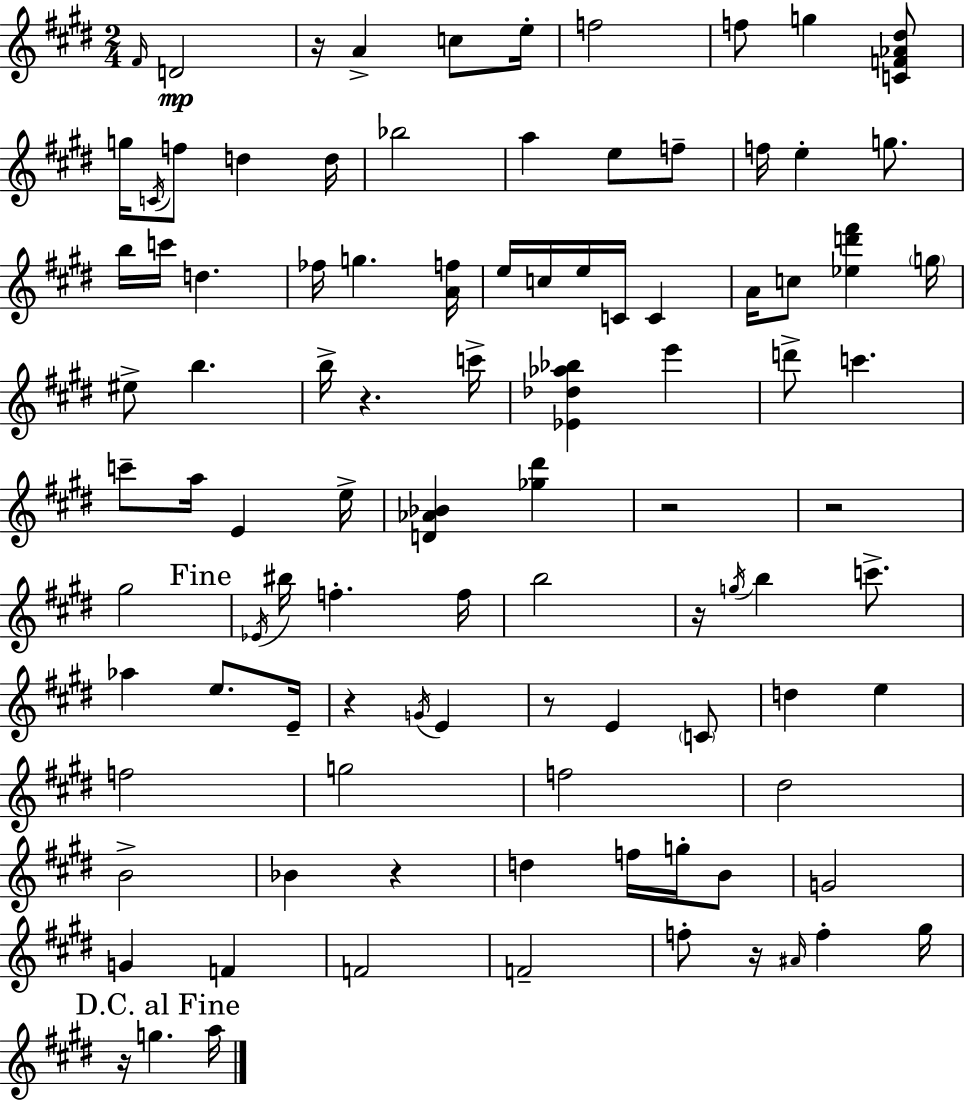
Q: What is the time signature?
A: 2/4